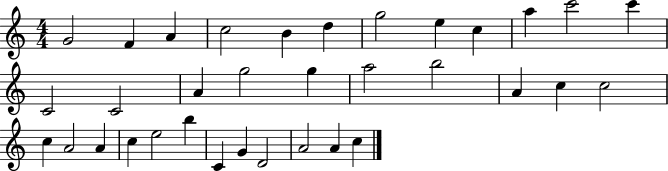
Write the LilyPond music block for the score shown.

{
  \clef treble
  \numericTimeSignature
  \time 4/4
  \key c \major
  g'2 f'4 a'4 | c''2 b'4 d''4 | g''2 e''4 c''4 | a''4 c'''2 c'''4 | \break c'2 c'2 | a'4 g''2 g''4 | a''2 b''2 | a'4 c''4 c''2 | \break c''4 a'2 a'4 | c''4 e''2 b''4 | c'4 g'4 d'2 | a'2 a'4 c''4 | \break \bar "|."
}